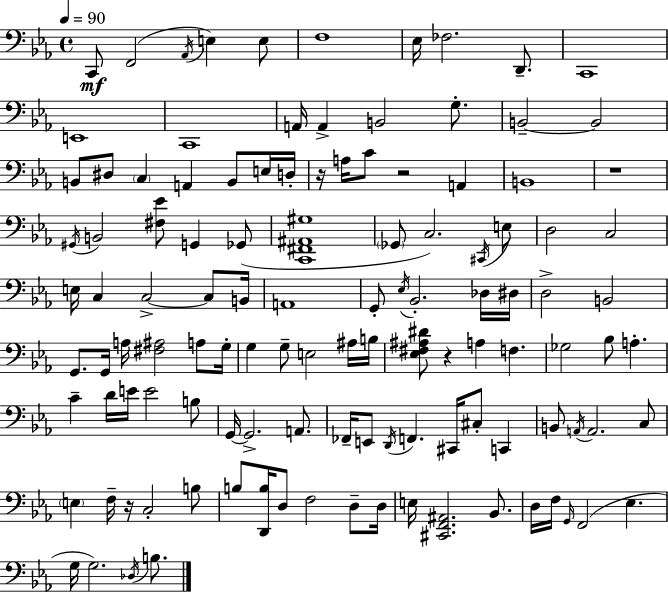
X:1
T:
M:C
L:1/8
Q:1/4=90
K:Cm clef=bass
!mf!C,, (F,,4 {/A,,/2} =E,2) =E, | F,8 | E,/2 _F,6 !tenuto!D,,3/2 | C,,8 |
=E,,8 | C,,8 | =A,,/2 !accent!=A,,2 =B,,4 .G,3/2 | !tenuto!=B,,4- =B,,4 |
=B,, ^D, C,2 =A,,2 =B,, =E,/2 .=D,/2 | z/2 =A,/2 C z4 =A,,2 | =B,,8 | z8 |
{/^G,,/2} =B,,4 [^F,E] =G,,2 (_G,, | [C,,^F,,^A,,^G,]8 | _G,, C,6) {/^C,,/2} =E, | D,4 C,4 |
=E,/2 C,2 !accent!C,4- C, =B,,/2 | =A,,8 | .G,, {/E,/2} .B,,6 _D,/2 ^D,/2 | !accent!D,4 =B,,4 |
G,,3/2 G,,/2 =A,/2 [^F,^A,]4 =A, .G,/2 | G,2 !tenuto!G, =E,4 ^A,/2 =B,/2 | [E,^F,^A,^D] z2 =A,2 =F,3 | _G,4 B, .=A,3 |
!tenuto!C2 D/2 =E/2 =E4 =B, | G,,/2- !accent!G,,6 =A,,3/2 | !tenuto!_F,,/2 =E,, {/D,,/2} =F,,3 ^C,,/2 .^C, =C,,2 | =B,, {/=A,,/2} =A,,6 C, |
=E,2 !tenuto!F,/2 z/2 .C,4 =B, | =B, [D,,=B,]/2 D, F,4 !tenuto!D, D,/2 | =E,/2 [^C,,F,,^A,,]6 B,,3/2 | D,/2 F,/2 {G,,/2} (F,,4 E,3 |
G,/2 G,6) {/_D,/2} =B,3/2 |]